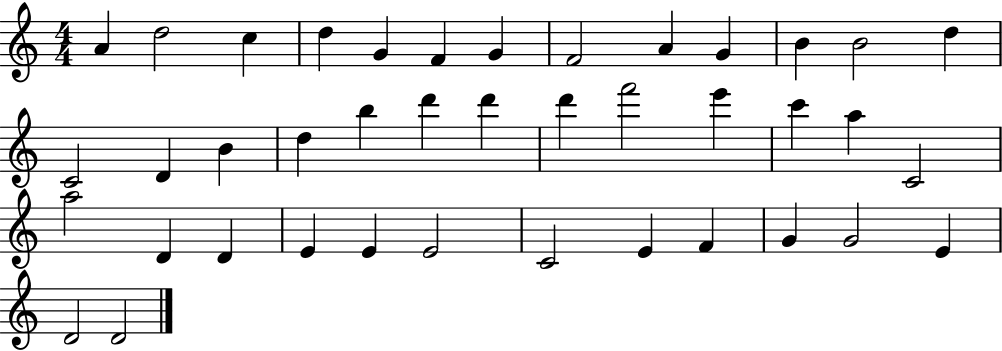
A4/q D5/h C5/q D5/q G4/q F4/q G4/q F4/h A4/q G4/q B4/q B4/h D5/q C4/h D4/q B4/q D5/q B5/q D6/q D6/q D6/q F6/h E6/q C6/q A5/q C4/h A5/h D4/q D4/q E4/q E4/q E4/h C4/h E4/q F4/q G4/q G4/h E4/q D4/h D4/h